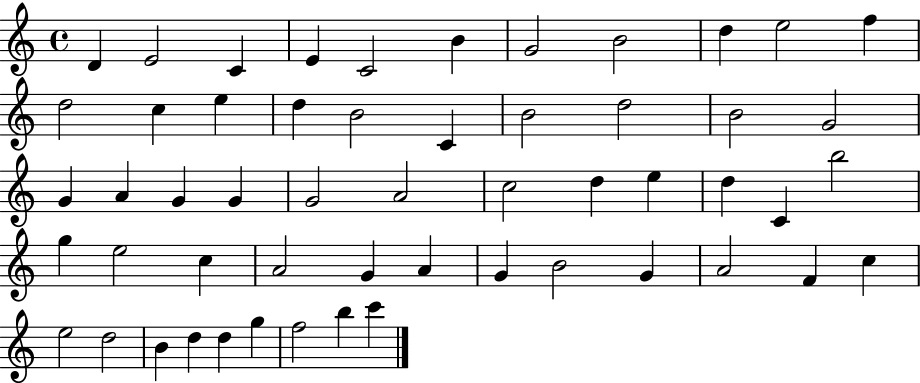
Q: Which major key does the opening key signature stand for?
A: C major